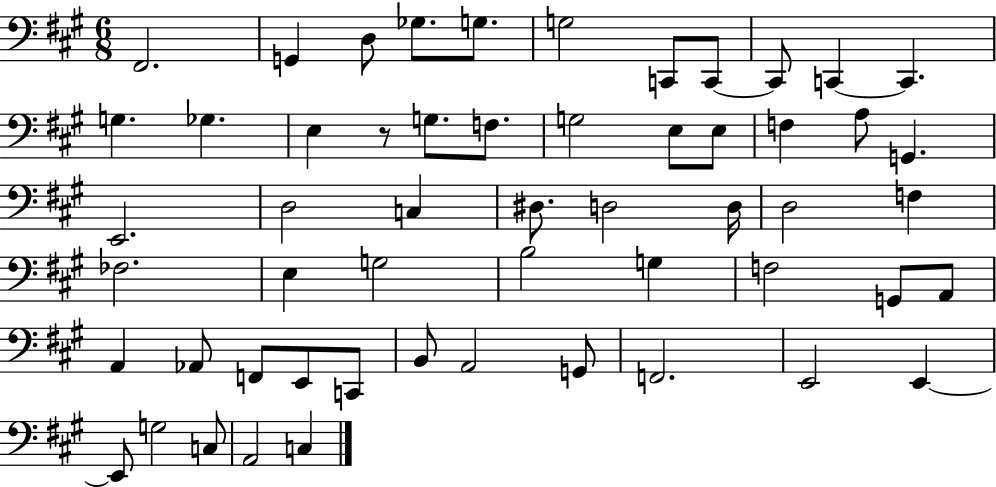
F#2/h. G2/q D3/e Gb3/e. G3/e. G3/h C2/e C2/e C2/e C2/q C2/q. G3/q. Gb3/q. E3/q R/e G3/e. F3/e. G3/h E3/e E3/e F3/q A3/e G2/q. E2/h. D3/h C3/q D#3/e. D3/h D3/s D3/h F3/q Fb3/h. E3/q G3/h B3/h G3/q F3/h G2/e A2/e A2/q Ab2/e F2/e E2/e C2/e B2/e A2/h G2/e F2/h. E2/h E2/q E2/e G3/h C3/e A2/h C3/q